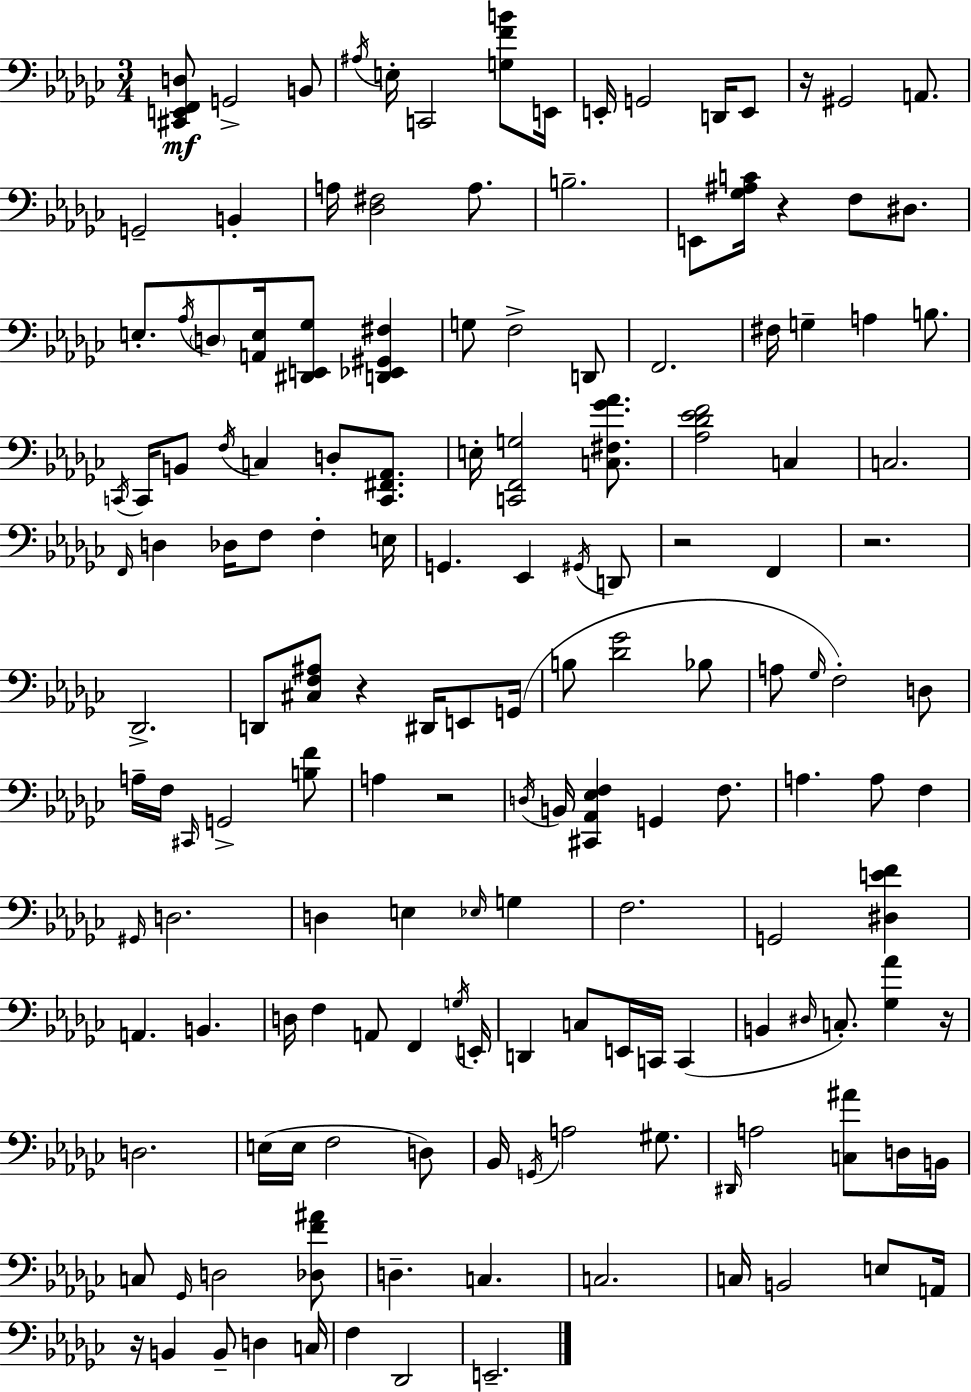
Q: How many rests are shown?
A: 8